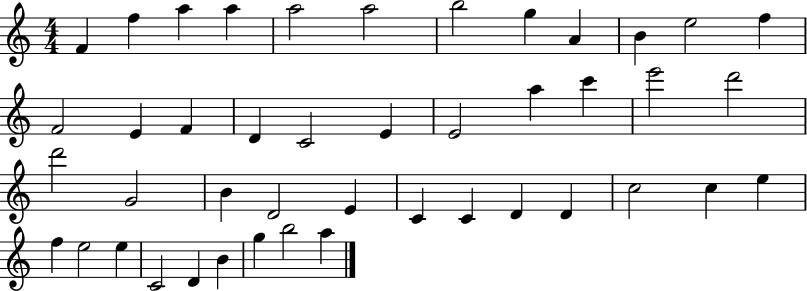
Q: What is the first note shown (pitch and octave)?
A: F4